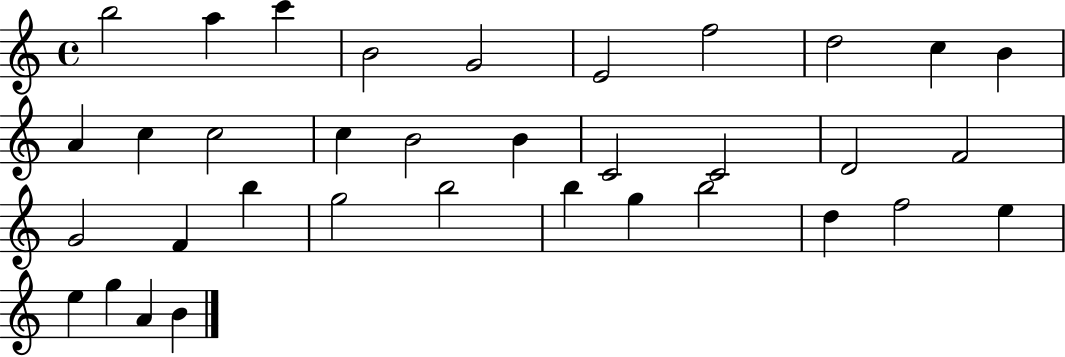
{
  \clef treble
  \time 4/4
  \defaultTimeSignature
  \key c \major
  b''2 a''4 c'''4 | b'2 g'2 | e'2 f''2 | d''2 c''4 b'4 | \break a'4 c''4 c''2 | c''4 b'2 b'4 | c'2 c'2 | d'2 f'2 | \break g'2 f'4 b''4 | g''2 b''2 | b''4 g''4 b''2 | d''4 f''2 e''4 | \break e''4 g''4 a'4 b'4 | \bar "|."
}